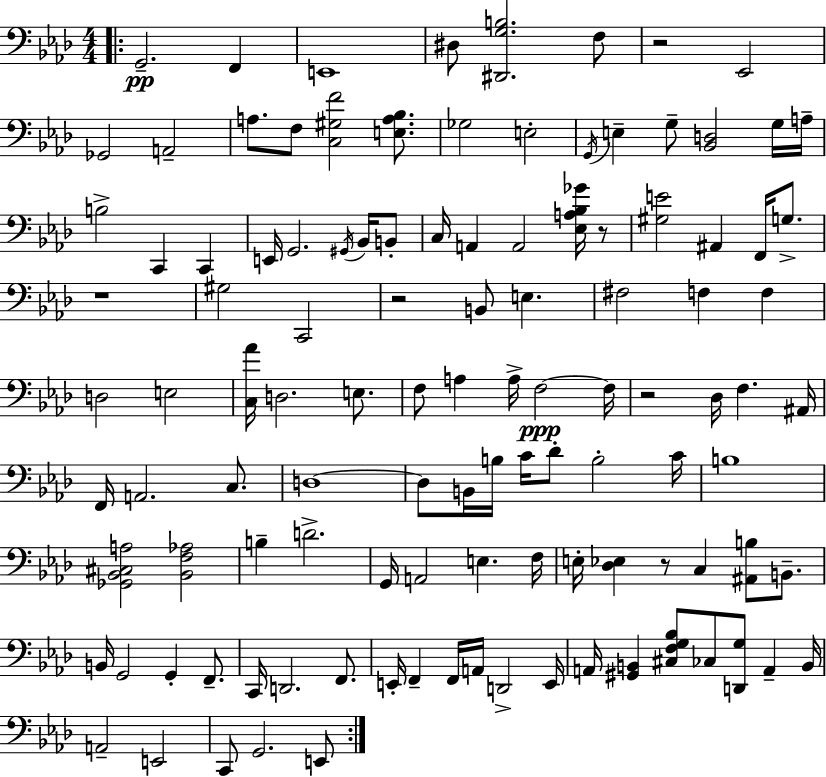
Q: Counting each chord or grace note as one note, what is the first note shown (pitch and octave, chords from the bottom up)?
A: G2